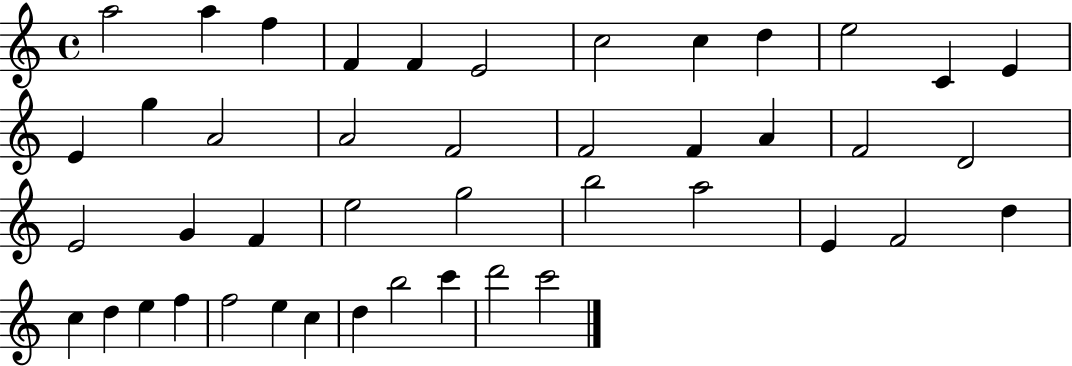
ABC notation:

X:1
T:
M:C
L:1/8
K:C
a4 a2 f2 | F2 F2 E4 | c4 c2 d2 | e4 C2 E2 |
E2 g2 A4 | A4 F4 | F4 F2 A2 | F4 D4 |
E4 G2 F2 | e4 g4 | b4 a4 | E2 F4 d2 |
c2 d2 e2 f2 | f4 e2 c2 | d2 b4 c'2 | d'4 c'4 |]